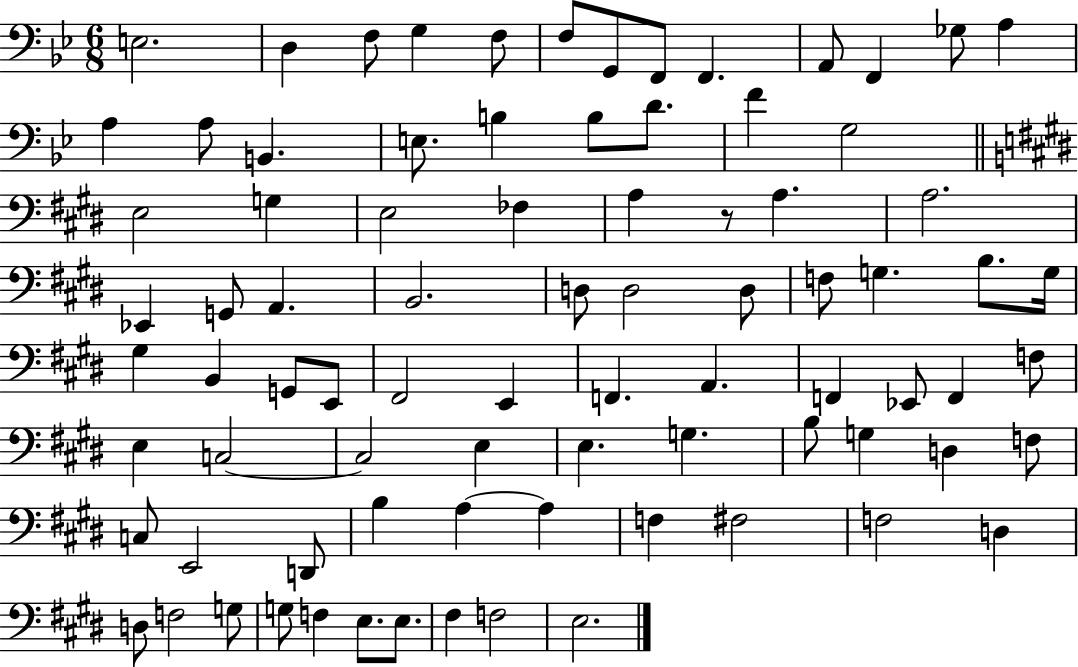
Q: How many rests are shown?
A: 1